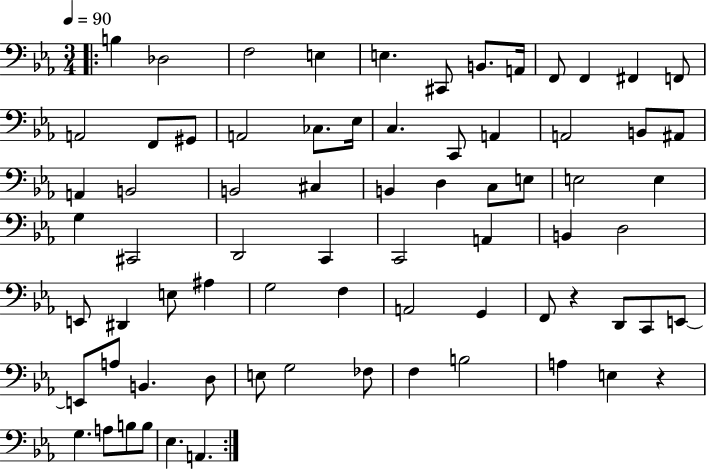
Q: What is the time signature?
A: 3/4